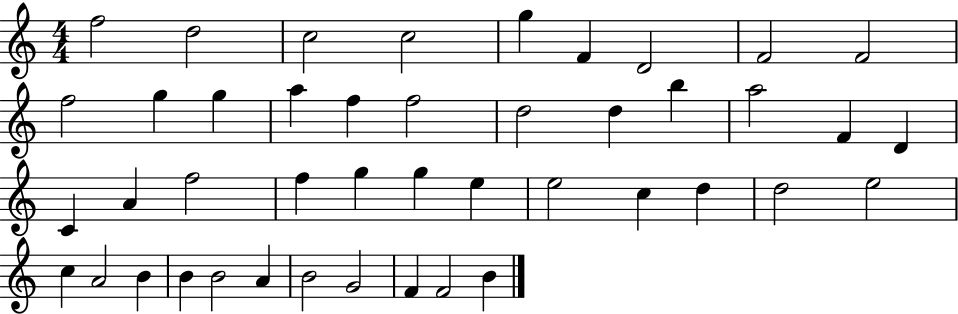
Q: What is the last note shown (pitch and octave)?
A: B4